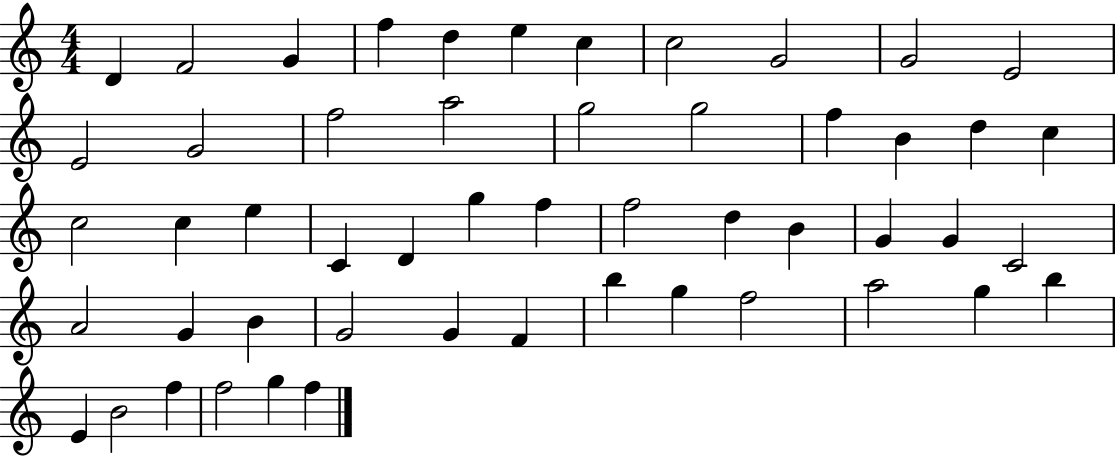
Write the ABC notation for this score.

X:1
T:
M:4/4
L:1/8
K:C
D2 F4 G2 | f2 d2 e2 c2 | c4 G4 | G4 E4 |
E4 G4 | f4 a4 | g4 g4 | f2 B2 d2 c2 |
c4 c2 e2 | C2 D2 g2 f2 | f4 d2 B2 | G2 G2 C4 |
A4 G2 B2 | G4 G2 F2 | b2 g2 f4 | a4 g2 b2 |
E2 B4 f2 | f4 g2 f2 |]